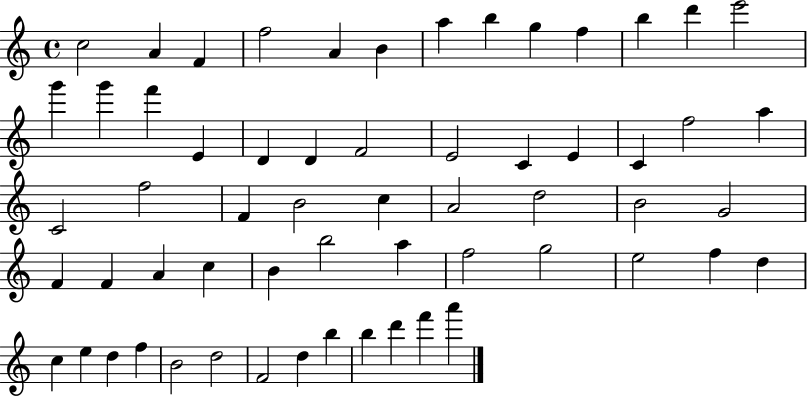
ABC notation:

X:1
T:
M:C
L:1/8
K:C
c4 A2 F2 | f4 A2 B2 | a2 b2 g2 f2 | b2 d'2 e'4 |
g'2 g'2 f'2 E2 | D2 D2 F4 | E4 C2 E2 | C2 f4 a2 |
C4 f4 | F2 B4 c2 | A4 d4 | B4 G4 |
F2 F2 A2 c2 | B2 b4 a2 | f4 g4 | e4 f2 d2 |
c2 e2 d2 f2 | B4 d4 | F4 d2 b2 | b2 d'2 f'2 a'2 |]